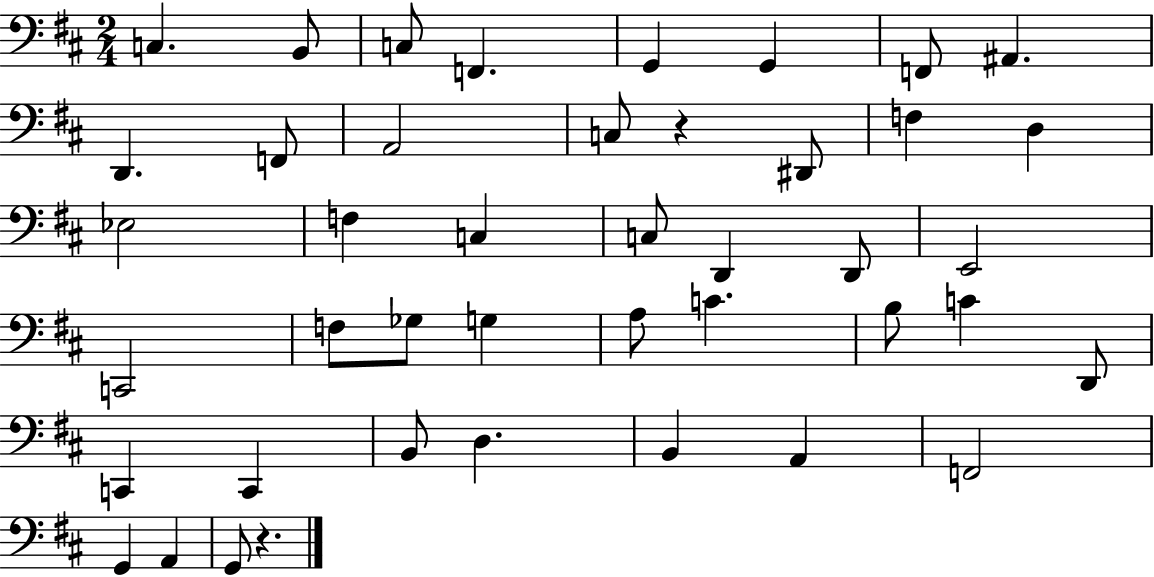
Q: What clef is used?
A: bass